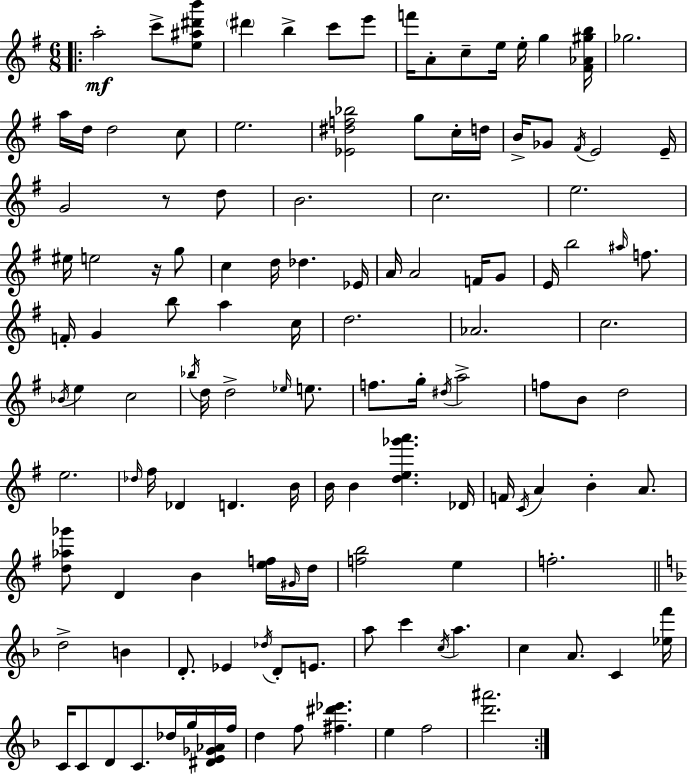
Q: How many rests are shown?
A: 2